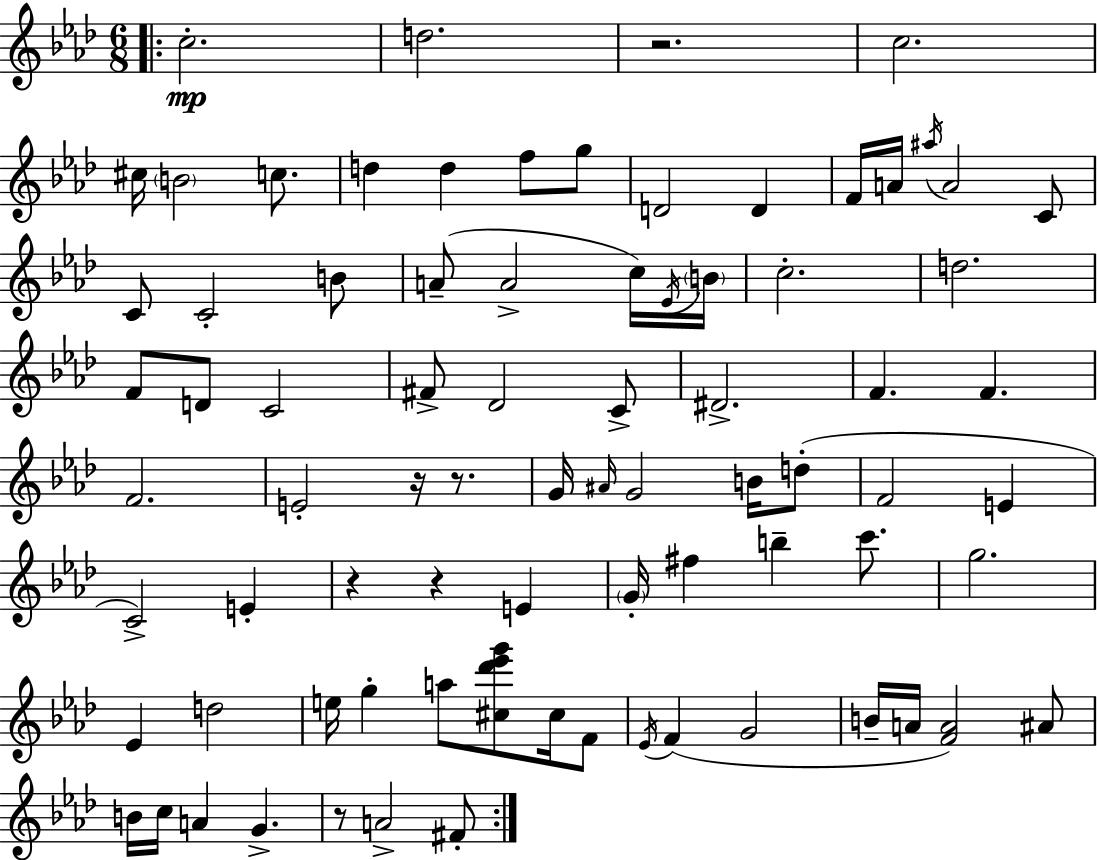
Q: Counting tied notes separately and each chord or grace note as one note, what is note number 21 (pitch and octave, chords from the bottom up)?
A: A4